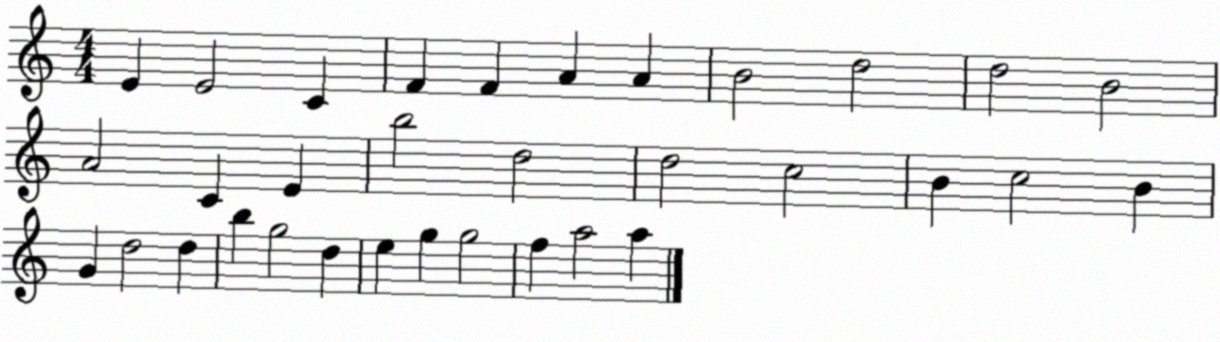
X:1
T:
M:4/4
L:1/8
K:C
E2 E4 C2 | F2 F2 A2 A2 | B4 d4 | d4 B4 |
A4 C2 E2 | b4 d4 | d4 c4 | B2 c4 B2 |
G2 d4 d2 | b2 g4 d2 | e2 g2 g4 | f2 a4 a2 |]